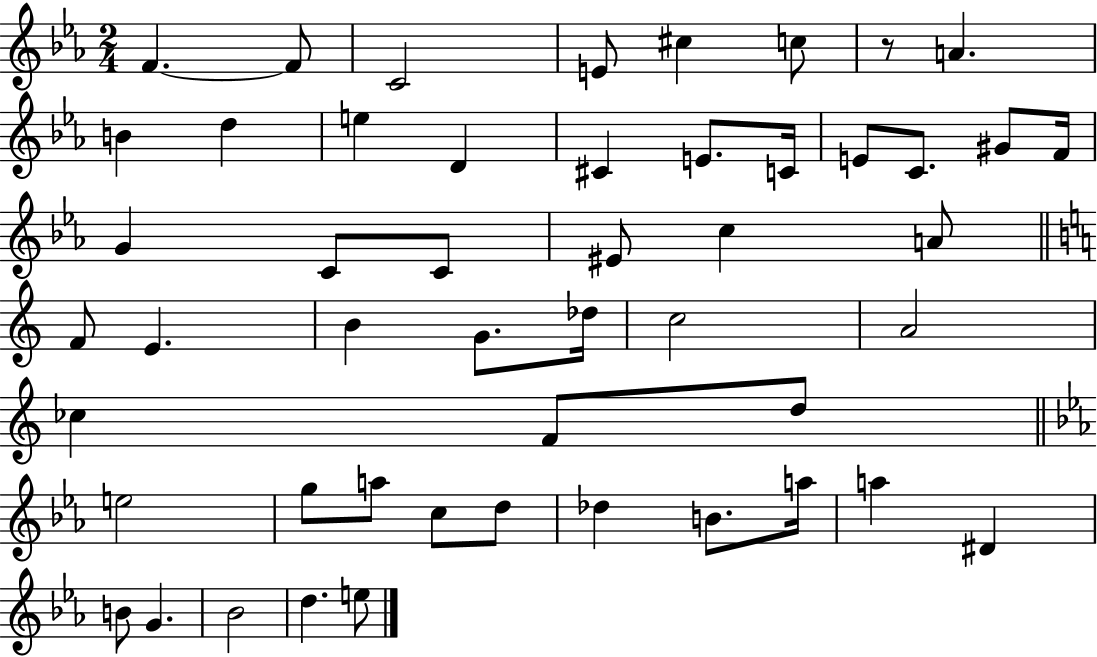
{
  \clef treble
  \numericTimeSignature
  \time 2/4
  \key ees \major
  f'4.~ f'8 | c'2 | e'8 cis''4 c''8 | r8 a'4. | \break b'4 d''4 | e''4 d'4 | cis'4 e'8. c'16 | e'8 c'8. gis'8 f'16 | \break g'4 c'8 c'8 | eis'8 c''4 a'8 | \bar "||" \break \key c \major f'8 e'4. | b'4 g'8. des''16 | c''2 | a'2 | \break ces''4 f'8 d''8 | \bar "||" \break \key ees \major e''2 | g''8 a''8 c''8 d''8 | des''4 b'8. a''16 | a''4 dis'4 | \break b'8 g'4. | bes'2 | d''4. e''8 | \bar "|."
}